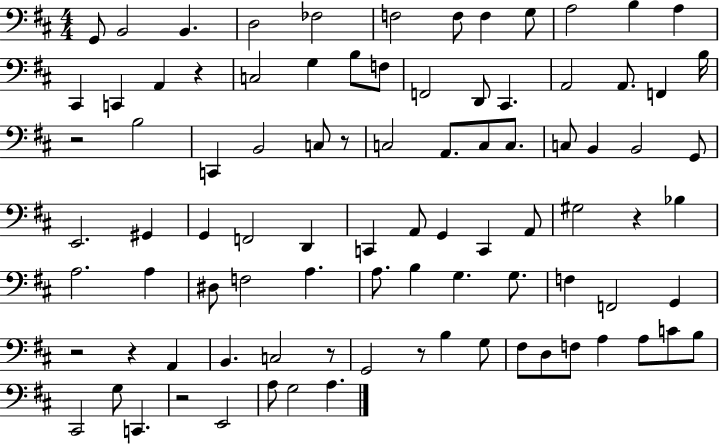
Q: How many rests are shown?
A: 9